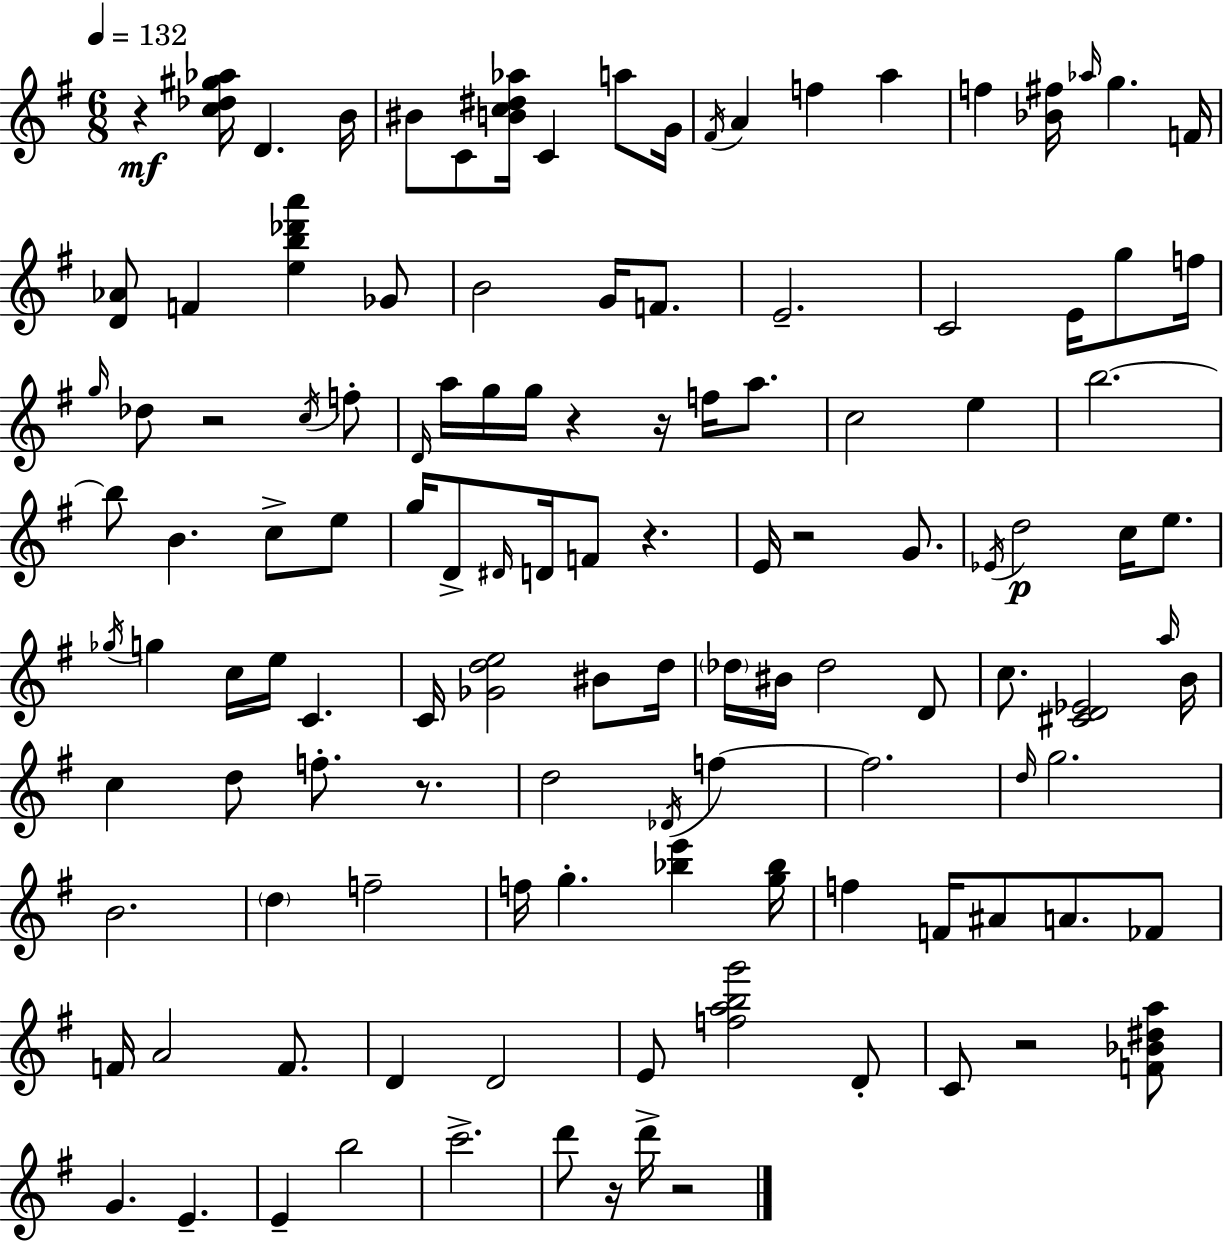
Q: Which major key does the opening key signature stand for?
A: G major